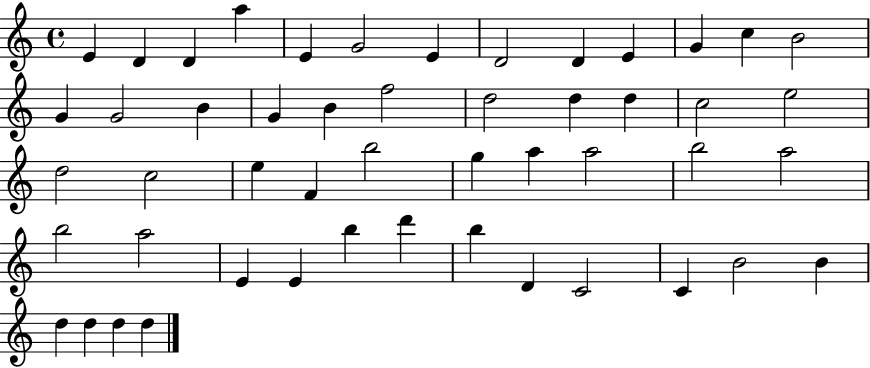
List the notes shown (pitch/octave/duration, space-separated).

E4/q D4/q D4/q A5/q E4/q G4/h E4/q D4/h D4/q E4/q G4/q C5/q B4/h G4/q G4/h B4/q G4/q B4/q F5/h D5/h D5/q D5/q C5/h E5/h D5/h C5/h E5/q F4/q B5/h G5/q A5/q A5/h B5/h A5/h B5/h A5/h E4/q E4/q B5/q D6/q B5/q D4/q C4/h C4/q B4/h B4/q D5/q D5/q D5/q D5/q